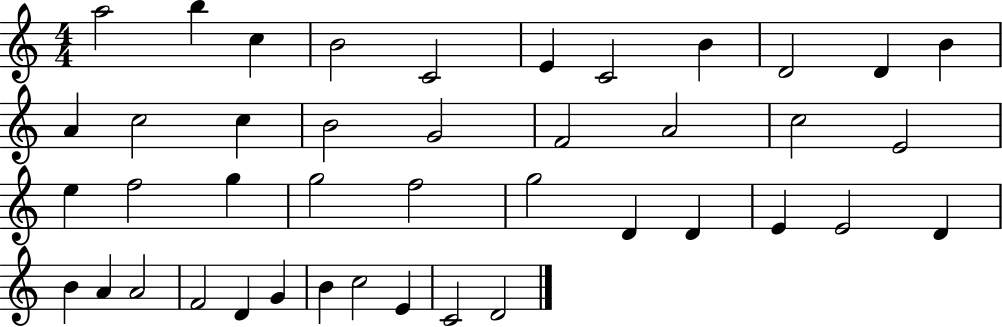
A5/h B5/q C5/q B4/h C4/h E4/q C4/h B4/q D4/h D4/q B4/q A4/q C5/h C5/q B4/h G4/h F4/h A4/h C5/h E4/h E5/q F5/h G5/q G5/h F5/h G5/h D4/q D4/q E4/q E4/h D4/q B4/q A4/q A4/h F4/h D4/q G4/q B4/q C5/h E4/q C4/h D4/h